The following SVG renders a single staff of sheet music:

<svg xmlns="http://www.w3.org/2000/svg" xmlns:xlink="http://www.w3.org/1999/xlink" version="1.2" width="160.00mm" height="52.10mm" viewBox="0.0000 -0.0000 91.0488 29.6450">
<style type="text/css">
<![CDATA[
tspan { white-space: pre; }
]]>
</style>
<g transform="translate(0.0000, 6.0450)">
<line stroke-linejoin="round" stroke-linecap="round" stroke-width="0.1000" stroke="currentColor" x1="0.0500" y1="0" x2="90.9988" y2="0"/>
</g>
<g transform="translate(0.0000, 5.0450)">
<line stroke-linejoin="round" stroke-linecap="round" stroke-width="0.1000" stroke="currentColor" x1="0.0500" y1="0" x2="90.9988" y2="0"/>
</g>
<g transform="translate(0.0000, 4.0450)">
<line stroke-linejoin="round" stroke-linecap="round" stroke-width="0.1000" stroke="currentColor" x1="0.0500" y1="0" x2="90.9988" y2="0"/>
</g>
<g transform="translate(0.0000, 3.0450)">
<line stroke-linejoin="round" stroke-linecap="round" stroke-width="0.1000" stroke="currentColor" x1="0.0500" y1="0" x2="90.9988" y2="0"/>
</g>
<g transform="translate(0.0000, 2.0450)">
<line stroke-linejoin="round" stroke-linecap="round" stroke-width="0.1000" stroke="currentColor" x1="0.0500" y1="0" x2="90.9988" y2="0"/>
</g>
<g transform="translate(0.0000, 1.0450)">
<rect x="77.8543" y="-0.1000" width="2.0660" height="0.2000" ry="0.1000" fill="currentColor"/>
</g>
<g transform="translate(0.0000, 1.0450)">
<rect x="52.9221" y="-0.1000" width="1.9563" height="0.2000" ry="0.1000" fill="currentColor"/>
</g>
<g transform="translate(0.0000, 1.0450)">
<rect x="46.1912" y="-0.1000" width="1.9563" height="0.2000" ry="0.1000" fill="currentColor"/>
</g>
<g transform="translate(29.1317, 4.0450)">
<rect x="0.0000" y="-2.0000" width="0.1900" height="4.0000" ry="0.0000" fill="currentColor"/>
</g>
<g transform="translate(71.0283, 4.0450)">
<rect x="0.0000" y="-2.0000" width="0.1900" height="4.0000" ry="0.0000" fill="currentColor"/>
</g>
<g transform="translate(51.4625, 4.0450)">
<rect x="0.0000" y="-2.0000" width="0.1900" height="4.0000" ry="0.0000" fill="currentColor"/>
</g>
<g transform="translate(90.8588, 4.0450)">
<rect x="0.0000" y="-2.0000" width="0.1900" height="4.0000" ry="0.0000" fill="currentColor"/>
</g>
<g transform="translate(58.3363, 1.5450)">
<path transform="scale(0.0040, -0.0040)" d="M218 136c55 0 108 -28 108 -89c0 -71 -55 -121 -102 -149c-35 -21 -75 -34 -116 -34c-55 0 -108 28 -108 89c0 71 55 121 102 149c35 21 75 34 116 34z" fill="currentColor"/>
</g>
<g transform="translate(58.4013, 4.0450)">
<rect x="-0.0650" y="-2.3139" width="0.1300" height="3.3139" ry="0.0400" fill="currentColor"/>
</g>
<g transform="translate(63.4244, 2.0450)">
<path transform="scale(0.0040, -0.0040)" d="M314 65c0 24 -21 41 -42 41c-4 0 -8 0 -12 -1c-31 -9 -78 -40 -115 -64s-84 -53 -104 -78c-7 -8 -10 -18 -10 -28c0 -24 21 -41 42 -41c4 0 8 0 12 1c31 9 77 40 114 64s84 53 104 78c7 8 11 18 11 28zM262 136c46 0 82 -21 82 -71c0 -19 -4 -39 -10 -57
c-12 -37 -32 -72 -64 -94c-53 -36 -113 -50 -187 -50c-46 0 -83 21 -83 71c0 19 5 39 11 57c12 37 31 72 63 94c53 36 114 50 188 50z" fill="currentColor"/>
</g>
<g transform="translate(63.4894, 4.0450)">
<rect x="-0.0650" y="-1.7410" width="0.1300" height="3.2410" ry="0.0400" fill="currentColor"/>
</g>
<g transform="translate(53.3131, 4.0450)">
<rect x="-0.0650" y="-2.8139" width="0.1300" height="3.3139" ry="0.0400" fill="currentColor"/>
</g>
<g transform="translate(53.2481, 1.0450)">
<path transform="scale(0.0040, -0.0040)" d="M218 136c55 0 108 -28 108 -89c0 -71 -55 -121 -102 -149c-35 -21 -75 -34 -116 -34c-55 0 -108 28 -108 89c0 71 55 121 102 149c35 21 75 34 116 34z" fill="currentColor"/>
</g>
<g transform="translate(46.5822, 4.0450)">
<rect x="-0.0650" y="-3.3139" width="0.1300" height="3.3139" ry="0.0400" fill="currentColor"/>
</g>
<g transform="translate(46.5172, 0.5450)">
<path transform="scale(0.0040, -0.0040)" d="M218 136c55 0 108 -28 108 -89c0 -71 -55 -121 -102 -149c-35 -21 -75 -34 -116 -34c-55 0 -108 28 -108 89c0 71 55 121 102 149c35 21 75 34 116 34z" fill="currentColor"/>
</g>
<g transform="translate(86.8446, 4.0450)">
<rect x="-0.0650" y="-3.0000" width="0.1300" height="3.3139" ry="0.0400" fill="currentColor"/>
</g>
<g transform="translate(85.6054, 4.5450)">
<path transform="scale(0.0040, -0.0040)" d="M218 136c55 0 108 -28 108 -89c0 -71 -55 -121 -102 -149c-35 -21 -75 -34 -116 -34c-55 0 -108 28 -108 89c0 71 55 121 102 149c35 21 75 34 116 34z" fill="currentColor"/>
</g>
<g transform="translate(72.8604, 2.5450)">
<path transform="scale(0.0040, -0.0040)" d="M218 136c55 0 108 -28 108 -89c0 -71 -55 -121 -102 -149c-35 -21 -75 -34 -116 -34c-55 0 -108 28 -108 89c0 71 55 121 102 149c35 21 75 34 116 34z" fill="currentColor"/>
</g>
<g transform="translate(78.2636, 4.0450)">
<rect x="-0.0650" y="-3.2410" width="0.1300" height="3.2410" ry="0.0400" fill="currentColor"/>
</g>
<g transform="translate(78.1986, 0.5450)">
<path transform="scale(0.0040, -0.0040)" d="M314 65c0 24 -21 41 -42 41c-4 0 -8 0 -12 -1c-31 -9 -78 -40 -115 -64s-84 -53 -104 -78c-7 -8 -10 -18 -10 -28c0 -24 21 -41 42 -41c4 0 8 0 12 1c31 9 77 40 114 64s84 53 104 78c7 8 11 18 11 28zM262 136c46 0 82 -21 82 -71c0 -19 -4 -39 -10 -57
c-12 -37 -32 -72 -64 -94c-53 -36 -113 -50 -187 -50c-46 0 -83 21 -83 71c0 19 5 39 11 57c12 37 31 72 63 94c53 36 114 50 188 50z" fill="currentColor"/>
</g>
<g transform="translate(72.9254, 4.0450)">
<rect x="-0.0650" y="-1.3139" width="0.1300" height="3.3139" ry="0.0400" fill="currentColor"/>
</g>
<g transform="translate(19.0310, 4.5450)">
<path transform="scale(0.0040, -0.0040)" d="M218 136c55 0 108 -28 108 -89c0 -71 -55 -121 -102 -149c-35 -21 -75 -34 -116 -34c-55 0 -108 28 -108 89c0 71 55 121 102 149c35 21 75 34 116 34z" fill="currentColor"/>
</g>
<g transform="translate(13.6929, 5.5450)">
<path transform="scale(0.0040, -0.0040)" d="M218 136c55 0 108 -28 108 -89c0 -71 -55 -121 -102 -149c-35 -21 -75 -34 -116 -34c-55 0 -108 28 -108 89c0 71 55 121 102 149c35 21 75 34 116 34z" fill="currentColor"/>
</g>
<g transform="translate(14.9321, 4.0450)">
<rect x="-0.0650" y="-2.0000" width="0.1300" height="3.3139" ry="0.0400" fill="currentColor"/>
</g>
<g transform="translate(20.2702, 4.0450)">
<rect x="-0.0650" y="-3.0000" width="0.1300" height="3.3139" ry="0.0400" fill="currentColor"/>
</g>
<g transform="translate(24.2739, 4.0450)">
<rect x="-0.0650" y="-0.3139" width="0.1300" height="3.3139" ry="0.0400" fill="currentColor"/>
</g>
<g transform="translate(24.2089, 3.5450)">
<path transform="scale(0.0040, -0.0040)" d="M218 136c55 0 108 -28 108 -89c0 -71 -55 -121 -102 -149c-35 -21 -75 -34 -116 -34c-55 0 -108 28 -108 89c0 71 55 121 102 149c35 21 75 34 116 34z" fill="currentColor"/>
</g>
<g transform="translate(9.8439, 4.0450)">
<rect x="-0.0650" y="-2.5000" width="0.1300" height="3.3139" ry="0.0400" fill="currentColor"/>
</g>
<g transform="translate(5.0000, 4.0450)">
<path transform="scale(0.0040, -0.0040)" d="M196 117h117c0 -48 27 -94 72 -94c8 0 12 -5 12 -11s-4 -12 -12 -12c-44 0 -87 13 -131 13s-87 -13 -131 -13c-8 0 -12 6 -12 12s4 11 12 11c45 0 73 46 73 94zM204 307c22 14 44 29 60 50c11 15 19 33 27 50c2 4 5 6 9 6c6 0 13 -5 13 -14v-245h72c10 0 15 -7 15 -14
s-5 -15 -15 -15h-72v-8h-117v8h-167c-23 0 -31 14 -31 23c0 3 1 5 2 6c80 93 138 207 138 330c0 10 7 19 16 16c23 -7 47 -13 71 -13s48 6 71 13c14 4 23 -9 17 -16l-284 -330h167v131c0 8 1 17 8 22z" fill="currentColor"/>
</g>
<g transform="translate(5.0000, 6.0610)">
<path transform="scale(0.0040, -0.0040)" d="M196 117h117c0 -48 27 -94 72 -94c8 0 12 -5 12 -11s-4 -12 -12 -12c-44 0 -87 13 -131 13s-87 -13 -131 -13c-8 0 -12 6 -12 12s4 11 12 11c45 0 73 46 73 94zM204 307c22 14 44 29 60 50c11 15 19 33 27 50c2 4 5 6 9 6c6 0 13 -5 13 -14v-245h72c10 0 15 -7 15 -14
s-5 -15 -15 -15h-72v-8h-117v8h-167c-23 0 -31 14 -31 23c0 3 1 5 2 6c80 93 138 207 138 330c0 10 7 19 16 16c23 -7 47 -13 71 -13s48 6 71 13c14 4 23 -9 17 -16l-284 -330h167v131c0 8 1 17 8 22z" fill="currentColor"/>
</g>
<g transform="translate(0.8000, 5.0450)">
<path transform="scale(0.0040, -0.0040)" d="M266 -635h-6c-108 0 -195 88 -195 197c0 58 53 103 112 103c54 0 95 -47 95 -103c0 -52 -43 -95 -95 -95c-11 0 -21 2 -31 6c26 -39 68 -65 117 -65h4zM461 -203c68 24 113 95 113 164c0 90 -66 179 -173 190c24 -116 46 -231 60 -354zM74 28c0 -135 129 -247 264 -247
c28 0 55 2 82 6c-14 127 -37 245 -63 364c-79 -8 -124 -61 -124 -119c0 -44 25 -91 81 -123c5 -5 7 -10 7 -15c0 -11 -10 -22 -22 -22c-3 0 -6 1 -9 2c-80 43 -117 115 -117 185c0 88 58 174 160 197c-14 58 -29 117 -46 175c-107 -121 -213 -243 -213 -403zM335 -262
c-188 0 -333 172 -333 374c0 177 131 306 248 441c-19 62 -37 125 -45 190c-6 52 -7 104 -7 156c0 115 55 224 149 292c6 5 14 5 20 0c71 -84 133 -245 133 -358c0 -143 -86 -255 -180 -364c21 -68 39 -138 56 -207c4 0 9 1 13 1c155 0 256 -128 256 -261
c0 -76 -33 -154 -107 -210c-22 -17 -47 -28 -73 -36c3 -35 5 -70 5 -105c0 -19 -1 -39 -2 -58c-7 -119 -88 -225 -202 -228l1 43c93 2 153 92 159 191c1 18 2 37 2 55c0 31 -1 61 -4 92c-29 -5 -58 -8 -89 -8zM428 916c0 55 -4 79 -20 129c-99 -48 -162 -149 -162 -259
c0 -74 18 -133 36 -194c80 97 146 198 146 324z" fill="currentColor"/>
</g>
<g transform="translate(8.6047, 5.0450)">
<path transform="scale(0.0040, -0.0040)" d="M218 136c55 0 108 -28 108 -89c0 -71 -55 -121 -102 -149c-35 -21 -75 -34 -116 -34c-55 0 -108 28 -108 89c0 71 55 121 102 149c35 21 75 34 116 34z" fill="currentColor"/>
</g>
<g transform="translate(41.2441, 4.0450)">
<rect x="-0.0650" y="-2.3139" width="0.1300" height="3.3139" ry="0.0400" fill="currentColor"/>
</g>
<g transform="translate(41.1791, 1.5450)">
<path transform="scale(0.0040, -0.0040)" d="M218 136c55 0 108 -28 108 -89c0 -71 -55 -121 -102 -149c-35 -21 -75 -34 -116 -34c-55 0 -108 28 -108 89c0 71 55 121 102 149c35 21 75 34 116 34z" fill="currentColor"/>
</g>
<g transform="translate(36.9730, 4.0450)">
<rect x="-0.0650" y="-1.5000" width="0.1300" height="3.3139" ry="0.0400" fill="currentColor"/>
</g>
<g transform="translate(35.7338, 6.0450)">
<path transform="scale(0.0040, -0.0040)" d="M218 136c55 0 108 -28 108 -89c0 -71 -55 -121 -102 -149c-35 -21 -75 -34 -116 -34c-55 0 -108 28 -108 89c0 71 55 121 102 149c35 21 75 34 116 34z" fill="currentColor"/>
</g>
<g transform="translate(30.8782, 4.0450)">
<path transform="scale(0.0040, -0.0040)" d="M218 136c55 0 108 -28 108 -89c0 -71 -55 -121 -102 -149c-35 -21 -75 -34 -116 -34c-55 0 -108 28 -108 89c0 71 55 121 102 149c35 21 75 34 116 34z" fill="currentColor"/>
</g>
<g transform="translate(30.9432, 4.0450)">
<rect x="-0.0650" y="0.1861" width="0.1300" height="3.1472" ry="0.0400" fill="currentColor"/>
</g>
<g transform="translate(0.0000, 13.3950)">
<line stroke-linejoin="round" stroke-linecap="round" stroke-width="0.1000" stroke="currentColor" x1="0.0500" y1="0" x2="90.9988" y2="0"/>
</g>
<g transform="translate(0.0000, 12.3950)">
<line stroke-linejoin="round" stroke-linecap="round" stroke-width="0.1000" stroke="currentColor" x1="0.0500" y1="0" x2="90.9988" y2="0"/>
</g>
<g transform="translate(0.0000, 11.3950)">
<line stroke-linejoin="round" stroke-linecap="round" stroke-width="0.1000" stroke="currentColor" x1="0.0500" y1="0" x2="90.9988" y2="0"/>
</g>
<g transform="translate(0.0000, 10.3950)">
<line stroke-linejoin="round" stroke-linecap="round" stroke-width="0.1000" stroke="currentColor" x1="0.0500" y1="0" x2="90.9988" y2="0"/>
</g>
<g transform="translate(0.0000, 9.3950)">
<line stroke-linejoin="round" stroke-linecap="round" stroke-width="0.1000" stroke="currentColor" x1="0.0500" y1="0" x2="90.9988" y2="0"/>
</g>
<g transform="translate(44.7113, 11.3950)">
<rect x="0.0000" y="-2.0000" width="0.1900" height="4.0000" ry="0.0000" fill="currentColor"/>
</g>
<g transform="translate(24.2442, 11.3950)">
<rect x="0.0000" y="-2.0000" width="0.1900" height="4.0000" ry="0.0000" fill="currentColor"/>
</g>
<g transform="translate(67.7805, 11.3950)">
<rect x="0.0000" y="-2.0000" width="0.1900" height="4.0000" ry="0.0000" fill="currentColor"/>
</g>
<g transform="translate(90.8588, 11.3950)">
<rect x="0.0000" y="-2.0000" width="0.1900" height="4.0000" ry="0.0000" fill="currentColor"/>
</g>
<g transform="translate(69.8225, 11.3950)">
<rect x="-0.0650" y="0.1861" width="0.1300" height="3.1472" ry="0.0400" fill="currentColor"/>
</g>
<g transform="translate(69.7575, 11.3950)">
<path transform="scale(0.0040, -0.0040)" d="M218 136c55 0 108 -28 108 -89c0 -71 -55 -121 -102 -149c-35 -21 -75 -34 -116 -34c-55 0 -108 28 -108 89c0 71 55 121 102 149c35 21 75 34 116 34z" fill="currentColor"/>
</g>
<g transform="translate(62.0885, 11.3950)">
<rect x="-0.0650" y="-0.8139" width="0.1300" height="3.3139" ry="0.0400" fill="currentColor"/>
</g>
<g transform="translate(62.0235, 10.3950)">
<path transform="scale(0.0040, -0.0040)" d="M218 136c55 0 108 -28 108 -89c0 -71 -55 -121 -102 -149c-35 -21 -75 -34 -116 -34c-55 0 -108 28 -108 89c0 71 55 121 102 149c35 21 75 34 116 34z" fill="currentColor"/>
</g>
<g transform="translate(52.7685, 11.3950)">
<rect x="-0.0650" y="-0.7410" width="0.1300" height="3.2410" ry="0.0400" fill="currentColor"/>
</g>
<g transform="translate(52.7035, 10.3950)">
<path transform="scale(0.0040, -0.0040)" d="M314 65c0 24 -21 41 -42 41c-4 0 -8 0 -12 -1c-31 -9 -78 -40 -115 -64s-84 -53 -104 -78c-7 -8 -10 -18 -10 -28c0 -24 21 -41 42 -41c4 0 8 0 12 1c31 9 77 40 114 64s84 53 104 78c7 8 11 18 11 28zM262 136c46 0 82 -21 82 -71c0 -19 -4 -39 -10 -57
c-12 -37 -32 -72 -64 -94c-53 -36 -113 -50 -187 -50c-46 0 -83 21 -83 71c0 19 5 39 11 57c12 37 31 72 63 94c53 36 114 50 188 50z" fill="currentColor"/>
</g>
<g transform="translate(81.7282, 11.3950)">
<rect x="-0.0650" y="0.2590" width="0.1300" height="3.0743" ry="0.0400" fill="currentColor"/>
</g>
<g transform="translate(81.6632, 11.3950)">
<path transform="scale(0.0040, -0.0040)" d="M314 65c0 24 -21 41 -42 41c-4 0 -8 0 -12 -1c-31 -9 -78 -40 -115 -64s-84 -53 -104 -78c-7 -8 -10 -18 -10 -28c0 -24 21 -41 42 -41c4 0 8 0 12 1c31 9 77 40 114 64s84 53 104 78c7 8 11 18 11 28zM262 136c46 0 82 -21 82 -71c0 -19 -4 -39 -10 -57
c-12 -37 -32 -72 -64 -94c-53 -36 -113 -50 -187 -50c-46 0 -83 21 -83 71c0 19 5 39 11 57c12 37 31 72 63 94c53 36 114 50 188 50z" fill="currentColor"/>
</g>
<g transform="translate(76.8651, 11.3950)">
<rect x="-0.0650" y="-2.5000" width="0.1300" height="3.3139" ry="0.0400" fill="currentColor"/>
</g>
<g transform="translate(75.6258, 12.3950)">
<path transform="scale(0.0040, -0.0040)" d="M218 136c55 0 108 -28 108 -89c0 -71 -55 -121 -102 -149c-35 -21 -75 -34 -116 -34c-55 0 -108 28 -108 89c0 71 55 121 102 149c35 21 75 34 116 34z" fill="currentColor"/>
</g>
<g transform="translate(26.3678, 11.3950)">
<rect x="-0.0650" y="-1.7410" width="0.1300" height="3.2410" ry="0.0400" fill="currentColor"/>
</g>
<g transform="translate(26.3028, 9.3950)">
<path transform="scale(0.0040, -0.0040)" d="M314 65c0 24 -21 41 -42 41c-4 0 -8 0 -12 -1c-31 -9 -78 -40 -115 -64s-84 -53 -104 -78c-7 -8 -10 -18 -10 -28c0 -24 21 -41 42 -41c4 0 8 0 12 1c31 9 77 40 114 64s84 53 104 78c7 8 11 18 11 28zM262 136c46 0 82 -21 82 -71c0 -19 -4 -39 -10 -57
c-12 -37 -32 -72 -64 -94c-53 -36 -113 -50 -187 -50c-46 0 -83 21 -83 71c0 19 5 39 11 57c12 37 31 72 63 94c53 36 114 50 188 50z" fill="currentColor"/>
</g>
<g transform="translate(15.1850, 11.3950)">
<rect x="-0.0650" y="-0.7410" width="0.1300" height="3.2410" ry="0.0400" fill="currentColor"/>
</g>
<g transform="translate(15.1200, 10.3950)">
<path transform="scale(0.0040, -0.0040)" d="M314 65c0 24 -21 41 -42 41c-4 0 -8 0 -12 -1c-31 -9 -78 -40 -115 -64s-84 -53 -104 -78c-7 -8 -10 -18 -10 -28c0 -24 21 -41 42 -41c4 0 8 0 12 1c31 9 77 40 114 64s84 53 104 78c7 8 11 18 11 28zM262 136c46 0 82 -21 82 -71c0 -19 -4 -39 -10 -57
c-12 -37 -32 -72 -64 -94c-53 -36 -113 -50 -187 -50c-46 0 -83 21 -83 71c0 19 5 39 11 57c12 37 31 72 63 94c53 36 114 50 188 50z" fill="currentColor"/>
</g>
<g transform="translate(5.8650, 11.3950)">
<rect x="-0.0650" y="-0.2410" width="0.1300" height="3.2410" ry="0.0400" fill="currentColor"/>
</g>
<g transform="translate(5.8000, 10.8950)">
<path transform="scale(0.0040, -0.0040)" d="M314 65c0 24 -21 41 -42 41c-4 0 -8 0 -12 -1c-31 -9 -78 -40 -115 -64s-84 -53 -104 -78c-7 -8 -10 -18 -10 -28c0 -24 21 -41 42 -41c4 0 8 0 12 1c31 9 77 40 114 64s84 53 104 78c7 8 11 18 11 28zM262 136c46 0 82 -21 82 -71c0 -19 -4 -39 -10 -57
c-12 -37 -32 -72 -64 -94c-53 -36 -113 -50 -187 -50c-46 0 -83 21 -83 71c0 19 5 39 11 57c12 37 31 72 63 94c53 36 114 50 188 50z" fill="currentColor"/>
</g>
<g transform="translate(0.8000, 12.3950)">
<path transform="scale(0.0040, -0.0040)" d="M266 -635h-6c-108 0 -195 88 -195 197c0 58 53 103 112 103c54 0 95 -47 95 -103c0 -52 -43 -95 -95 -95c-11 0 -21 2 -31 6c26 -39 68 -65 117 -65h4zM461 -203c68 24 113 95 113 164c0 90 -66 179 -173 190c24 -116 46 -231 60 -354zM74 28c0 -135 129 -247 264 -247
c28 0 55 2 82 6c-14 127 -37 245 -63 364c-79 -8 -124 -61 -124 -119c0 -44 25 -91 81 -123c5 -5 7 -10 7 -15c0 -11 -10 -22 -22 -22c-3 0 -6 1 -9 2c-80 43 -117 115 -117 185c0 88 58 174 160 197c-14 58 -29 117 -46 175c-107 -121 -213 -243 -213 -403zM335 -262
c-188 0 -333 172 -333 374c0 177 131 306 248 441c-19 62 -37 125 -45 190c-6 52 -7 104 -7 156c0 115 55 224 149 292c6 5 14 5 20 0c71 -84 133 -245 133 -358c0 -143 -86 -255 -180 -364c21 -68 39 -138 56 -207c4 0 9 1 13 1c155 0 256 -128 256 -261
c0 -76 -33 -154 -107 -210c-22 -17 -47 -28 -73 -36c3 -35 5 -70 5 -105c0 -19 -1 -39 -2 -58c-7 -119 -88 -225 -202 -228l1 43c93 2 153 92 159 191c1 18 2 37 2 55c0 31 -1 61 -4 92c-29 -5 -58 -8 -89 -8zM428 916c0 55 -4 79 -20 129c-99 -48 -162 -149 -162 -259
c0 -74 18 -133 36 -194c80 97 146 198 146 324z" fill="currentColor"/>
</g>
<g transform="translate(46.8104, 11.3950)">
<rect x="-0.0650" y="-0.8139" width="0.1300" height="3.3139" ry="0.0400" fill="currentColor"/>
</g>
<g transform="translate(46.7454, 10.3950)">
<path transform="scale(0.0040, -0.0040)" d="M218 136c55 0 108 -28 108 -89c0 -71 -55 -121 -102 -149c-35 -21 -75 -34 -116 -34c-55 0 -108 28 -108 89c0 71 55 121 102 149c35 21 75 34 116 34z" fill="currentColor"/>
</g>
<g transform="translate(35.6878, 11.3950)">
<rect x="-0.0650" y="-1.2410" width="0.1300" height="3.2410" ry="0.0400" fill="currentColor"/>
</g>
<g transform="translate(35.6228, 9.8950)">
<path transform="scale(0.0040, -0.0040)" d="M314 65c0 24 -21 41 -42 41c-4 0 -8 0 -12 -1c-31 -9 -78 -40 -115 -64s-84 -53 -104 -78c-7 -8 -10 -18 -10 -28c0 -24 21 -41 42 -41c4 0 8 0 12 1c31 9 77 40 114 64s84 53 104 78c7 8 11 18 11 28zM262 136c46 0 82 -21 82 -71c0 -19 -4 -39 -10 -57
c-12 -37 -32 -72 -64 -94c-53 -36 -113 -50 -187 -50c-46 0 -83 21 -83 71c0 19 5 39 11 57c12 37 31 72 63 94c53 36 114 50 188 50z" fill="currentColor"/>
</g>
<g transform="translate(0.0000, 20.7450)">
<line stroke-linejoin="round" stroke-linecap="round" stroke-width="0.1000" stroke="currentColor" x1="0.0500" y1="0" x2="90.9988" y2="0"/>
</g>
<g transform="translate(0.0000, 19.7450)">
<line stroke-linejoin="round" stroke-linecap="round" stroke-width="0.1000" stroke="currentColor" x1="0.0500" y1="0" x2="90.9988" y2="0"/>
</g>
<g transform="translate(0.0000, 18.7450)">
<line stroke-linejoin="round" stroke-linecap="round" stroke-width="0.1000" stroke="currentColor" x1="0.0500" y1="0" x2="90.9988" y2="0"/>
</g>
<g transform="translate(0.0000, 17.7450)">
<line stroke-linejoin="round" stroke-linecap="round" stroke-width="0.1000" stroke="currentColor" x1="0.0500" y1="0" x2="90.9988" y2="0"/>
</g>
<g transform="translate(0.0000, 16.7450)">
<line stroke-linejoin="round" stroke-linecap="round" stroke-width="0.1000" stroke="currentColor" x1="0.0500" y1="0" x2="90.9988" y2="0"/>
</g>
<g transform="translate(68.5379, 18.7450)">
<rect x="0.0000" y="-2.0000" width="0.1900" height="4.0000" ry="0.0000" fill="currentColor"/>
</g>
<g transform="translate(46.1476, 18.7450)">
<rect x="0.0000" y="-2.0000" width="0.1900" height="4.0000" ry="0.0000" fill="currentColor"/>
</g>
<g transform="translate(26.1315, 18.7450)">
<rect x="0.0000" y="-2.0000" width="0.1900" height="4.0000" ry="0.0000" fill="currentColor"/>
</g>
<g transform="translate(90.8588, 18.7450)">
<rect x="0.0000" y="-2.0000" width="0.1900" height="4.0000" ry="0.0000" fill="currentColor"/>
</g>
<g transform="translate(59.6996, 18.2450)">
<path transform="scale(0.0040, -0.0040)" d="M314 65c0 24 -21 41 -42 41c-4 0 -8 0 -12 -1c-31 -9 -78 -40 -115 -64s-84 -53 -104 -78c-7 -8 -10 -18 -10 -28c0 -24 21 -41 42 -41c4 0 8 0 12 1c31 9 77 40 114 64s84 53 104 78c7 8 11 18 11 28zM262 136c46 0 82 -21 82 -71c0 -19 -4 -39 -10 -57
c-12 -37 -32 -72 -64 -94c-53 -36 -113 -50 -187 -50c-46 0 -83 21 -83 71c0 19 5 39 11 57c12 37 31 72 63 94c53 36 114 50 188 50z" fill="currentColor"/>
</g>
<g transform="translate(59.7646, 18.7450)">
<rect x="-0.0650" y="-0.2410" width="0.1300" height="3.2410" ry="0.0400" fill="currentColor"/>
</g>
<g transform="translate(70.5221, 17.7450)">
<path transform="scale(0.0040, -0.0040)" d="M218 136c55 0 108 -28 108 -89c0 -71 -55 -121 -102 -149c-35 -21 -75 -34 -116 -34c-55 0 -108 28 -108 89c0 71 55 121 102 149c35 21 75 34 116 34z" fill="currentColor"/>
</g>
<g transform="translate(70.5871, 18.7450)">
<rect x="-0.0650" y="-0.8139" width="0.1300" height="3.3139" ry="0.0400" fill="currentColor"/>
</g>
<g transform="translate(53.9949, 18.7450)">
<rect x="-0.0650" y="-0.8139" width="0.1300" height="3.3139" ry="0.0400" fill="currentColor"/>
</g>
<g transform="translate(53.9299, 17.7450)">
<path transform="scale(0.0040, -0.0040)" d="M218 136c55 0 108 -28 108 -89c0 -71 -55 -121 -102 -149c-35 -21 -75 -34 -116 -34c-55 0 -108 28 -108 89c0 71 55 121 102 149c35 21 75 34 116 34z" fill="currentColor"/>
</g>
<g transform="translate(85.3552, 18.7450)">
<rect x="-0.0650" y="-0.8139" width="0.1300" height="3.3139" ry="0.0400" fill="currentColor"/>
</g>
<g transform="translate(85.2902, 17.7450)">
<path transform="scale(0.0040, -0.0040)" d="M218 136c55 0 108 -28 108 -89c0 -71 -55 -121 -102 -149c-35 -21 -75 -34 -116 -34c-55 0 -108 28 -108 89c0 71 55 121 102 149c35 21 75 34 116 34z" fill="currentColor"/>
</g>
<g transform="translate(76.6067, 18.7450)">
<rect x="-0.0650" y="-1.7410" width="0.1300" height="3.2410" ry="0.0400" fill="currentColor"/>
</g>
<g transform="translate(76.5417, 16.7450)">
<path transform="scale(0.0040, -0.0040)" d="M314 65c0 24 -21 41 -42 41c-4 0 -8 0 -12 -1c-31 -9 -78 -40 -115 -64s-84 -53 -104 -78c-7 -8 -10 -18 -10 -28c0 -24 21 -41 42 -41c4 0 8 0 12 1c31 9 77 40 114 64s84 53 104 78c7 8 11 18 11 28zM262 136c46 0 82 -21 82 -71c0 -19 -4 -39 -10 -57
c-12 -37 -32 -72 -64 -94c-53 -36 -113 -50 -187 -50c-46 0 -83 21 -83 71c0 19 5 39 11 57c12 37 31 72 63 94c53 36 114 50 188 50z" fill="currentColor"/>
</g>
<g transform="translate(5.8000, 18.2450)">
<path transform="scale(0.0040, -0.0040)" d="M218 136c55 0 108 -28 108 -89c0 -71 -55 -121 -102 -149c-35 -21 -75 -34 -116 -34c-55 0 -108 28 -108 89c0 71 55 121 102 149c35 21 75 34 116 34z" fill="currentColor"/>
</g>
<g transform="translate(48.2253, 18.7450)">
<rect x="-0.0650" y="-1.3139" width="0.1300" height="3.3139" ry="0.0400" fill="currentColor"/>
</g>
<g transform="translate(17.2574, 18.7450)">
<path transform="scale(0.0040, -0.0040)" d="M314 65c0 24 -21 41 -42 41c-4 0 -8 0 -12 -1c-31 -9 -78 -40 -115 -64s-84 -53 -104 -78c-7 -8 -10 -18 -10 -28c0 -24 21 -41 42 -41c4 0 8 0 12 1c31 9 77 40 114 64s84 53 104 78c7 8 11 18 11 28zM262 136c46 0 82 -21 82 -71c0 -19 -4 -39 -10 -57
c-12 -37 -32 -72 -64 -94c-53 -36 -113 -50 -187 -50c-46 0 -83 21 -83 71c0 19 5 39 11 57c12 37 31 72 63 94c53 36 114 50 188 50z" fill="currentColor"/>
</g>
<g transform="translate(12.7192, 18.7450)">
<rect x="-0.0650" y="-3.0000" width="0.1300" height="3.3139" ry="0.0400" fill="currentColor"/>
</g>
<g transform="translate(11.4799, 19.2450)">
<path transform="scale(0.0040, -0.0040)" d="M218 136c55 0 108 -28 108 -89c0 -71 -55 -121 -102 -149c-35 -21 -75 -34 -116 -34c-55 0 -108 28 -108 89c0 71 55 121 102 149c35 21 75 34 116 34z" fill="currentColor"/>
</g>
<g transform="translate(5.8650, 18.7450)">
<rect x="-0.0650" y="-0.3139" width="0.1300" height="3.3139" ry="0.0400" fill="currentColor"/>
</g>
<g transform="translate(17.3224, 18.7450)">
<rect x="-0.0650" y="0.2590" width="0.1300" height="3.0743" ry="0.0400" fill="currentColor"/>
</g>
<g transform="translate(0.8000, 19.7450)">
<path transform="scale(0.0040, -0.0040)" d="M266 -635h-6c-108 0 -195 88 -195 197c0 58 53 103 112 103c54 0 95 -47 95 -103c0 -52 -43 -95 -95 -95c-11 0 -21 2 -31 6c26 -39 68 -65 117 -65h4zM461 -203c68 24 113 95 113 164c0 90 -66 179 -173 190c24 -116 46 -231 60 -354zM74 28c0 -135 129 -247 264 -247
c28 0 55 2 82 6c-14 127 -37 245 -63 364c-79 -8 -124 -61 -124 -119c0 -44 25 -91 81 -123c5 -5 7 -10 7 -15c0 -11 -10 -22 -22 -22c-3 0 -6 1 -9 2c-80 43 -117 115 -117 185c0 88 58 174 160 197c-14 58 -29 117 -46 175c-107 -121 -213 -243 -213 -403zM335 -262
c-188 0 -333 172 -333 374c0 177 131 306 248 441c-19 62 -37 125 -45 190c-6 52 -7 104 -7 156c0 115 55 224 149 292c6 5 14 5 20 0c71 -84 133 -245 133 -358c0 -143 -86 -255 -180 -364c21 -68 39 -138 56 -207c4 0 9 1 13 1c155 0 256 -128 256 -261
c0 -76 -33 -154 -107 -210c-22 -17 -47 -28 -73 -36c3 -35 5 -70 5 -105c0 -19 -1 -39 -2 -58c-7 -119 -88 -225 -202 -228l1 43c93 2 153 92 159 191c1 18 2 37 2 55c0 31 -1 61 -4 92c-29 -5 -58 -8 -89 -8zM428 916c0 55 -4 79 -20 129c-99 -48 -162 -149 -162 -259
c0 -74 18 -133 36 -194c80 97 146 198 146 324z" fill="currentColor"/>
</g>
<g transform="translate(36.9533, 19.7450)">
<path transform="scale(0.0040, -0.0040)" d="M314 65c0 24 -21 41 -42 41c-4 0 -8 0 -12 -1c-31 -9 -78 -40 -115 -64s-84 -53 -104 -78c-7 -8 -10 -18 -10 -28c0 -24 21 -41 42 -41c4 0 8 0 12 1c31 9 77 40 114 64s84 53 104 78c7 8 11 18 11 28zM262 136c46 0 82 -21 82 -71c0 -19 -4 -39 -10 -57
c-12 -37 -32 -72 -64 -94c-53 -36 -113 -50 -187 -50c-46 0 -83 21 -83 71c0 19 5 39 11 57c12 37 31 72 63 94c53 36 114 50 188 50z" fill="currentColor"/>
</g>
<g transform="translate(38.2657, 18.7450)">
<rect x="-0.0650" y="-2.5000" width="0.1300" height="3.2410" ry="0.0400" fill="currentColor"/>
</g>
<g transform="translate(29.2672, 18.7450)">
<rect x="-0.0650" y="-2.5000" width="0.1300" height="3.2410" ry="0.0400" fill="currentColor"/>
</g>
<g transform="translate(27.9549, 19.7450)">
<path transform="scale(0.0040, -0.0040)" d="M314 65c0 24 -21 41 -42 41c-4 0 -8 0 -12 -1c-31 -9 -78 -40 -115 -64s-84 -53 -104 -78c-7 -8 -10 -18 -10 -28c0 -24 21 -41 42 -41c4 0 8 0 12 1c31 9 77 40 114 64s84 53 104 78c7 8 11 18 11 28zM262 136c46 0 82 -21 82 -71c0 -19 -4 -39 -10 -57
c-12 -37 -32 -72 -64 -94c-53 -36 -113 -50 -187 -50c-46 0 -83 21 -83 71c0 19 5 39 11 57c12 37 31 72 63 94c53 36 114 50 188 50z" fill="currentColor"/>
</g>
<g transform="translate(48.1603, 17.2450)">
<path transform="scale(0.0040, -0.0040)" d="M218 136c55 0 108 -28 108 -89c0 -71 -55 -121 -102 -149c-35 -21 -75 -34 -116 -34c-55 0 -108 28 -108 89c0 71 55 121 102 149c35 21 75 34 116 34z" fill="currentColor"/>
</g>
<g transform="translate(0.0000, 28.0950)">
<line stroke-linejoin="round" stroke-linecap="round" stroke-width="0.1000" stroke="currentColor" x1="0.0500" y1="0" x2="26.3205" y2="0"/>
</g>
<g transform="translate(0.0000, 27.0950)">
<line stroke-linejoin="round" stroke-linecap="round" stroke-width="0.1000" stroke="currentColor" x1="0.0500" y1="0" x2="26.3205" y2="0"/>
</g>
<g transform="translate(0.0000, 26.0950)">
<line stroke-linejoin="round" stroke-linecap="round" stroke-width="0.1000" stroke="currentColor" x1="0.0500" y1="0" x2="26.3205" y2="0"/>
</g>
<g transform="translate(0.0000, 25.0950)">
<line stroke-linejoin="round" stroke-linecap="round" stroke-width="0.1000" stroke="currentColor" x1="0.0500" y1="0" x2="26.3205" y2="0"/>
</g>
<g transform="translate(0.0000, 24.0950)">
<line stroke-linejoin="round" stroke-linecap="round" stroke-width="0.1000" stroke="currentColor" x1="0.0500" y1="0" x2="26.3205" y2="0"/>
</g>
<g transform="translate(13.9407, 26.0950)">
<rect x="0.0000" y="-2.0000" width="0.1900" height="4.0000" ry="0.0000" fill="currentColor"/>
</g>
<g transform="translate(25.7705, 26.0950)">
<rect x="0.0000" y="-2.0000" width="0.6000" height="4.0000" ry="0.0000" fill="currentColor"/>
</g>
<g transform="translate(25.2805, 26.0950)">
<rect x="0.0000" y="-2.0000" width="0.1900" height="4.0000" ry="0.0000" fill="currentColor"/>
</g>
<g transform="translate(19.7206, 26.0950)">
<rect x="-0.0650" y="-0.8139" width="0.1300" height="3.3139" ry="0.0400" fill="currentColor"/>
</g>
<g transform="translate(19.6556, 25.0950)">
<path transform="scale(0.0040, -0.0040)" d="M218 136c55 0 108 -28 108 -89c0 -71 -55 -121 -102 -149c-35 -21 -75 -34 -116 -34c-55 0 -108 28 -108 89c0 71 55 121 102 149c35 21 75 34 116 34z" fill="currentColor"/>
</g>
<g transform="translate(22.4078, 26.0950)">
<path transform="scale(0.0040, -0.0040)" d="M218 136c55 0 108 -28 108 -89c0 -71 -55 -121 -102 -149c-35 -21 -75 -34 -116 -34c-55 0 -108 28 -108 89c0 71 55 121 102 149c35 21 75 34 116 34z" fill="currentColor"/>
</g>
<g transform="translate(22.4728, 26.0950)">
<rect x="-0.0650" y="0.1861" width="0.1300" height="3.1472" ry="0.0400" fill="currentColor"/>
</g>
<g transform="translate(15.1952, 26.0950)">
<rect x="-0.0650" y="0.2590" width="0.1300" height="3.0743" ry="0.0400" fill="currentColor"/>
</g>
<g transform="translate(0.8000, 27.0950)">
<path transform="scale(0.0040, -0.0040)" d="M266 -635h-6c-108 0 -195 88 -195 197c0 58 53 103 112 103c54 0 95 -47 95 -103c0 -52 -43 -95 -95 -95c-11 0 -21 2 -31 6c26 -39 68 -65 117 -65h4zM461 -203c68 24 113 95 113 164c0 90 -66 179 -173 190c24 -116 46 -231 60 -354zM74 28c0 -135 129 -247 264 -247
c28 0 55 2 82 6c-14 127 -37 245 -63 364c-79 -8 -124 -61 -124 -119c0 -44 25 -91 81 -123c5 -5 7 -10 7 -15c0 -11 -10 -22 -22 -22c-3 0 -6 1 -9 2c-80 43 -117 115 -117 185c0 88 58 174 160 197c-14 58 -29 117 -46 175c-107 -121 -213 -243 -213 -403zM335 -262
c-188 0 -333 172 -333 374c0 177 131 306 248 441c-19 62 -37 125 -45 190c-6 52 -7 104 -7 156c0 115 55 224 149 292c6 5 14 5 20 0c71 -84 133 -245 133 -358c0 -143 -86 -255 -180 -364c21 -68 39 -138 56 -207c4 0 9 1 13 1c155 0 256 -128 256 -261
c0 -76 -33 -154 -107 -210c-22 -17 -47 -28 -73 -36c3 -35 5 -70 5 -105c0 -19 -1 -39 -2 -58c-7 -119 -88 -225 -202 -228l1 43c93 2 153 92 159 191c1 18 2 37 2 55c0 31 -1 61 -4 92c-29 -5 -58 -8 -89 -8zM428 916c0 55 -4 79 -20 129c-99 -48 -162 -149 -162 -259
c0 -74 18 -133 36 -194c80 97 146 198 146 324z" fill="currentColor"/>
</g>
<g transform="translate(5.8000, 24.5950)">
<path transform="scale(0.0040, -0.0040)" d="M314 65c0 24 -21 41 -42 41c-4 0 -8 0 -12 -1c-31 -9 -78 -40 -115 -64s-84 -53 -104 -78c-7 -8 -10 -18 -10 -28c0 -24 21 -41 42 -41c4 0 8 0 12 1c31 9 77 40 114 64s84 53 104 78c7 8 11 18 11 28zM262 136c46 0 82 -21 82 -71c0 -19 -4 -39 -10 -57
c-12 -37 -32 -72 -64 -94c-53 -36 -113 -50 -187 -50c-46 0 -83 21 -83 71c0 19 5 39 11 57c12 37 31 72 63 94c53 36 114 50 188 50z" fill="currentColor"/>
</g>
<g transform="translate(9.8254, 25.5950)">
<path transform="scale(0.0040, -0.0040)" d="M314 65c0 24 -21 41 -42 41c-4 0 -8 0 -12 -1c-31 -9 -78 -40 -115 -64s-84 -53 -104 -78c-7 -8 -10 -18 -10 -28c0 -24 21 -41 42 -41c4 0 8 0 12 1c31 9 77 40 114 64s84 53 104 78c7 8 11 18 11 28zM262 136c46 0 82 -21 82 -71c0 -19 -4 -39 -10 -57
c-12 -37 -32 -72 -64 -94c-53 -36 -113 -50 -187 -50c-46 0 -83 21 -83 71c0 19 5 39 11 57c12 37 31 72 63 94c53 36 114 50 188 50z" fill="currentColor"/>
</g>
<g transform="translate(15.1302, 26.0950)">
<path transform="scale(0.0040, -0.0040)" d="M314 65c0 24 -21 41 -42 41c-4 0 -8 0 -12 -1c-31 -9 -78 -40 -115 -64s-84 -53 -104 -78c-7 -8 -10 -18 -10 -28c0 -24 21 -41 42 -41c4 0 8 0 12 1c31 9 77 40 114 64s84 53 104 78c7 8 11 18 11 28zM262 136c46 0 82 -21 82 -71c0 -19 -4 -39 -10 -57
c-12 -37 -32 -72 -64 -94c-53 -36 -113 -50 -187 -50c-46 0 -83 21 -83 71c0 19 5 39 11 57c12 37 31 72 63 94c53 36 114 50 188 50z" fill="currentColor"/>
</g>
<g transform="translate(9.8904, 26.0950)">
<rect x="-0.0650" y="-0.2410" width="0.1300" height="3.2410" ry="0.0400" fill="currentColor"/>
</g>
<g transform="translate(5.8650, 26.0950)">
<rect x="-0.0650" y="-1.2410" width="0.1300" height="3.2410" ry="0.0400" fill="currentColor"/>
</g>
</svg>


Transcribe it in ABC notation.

X:1
T:
M:4/4
L:1/8
K:C
G2 F2 A2 c2 | B2 E2 g2 b2 | a2 g2 f4 | e2 b4 A2 |
c4 d4 | f4 e4 | d2 d4 d2 | B2 G2 B4 |
c2 A2 B4 | G4 G4 | e2 d2 c4 | d2 f4 d2 |
e4 c4 | B4 d2 B2 |]